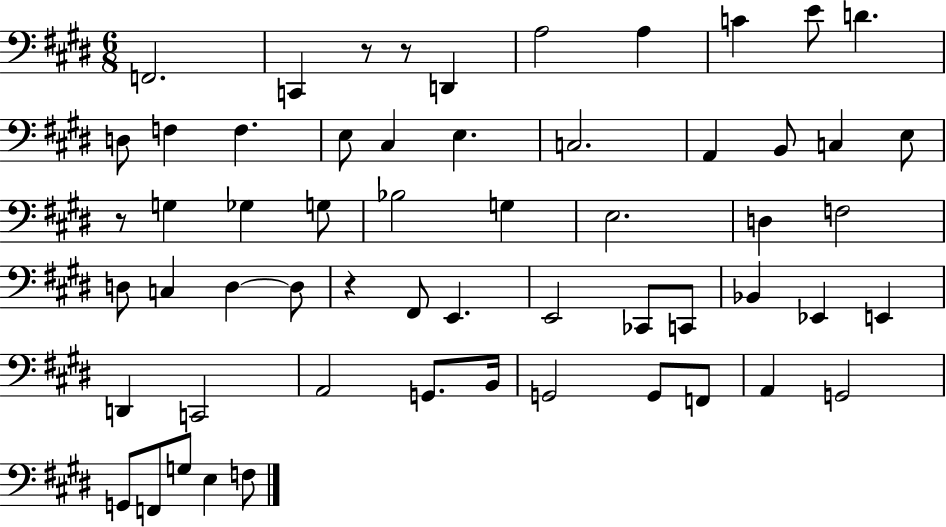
F2/h. C2/q R/e R/e D2/q A3/h A3/q C4/q E4/e D4/q. D3/e F3/q F3/q. E3/e C#3/q E3/q. C3/h. A2/q B2/e C3/q E3/e R/e G3/q Gb3/q G3/e Bb3/h G3/q E3/h. D3/q F3/h D3/e C3/q D3/q D3/e R/q F#2/e E2/q. E2/h Cb2/e C2/e Bb2/q Eb2/q E2/q D2/q C2/h A2/h G2/e. B2/s G2/h G2/e F2/e A2/q G2/h G2/e F2/e G3/e E3/q F3/e